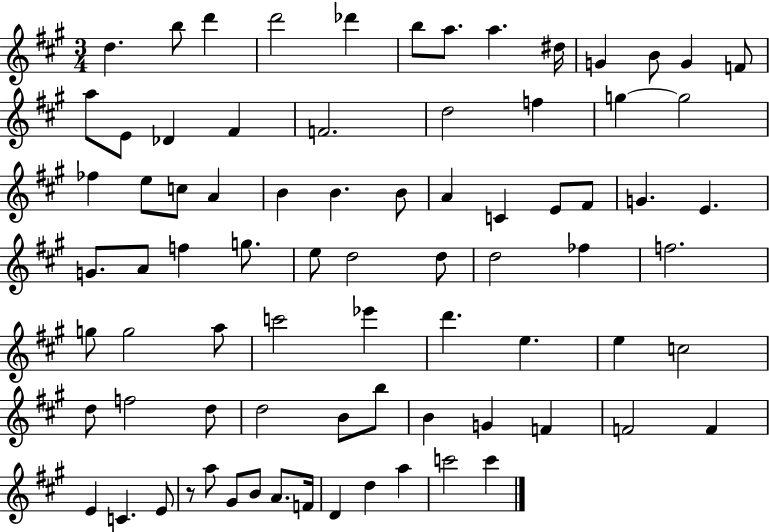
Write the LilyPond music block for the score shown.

{
  \clef treble
  \numericTimeSignature
  \time 3/4
  \key a \major
  d''4. b''8 d'''4 | d'''2 des'''4 | b''8 a''8. a''4. dis''16 | g'4 b'8 g'4 f'8 | \break a''8 e'8 des'4 fis'4 | f'2. | d''2 f''4 | g''4~ g''2 | \break fes''4 e''8 c''8 a'4 | b'4 b'4. b'8 | a'4 c'4 e'8 fis'8 | g'4. e'4. | \break g'8. a'8 f''4 g''8. | e''8 d''2 d''8 | d''2 fes''4 | f''2. | \break g''8 g''2 a''8 | c'''2 ees'''4 | d'''4. e''4. | e''4 c''2 | \break d''8 f''2 d''8 | d''2 b'8 b''8 | b'4 g'4 f'4 | f'2 f'4 | \break e'4 c'4. e'8 | r8 a''8 gis'8 b'8 a'8. f'16 | d'4 d''4 a''4 | c'''2 c'''4 | \break \bar "|."
}